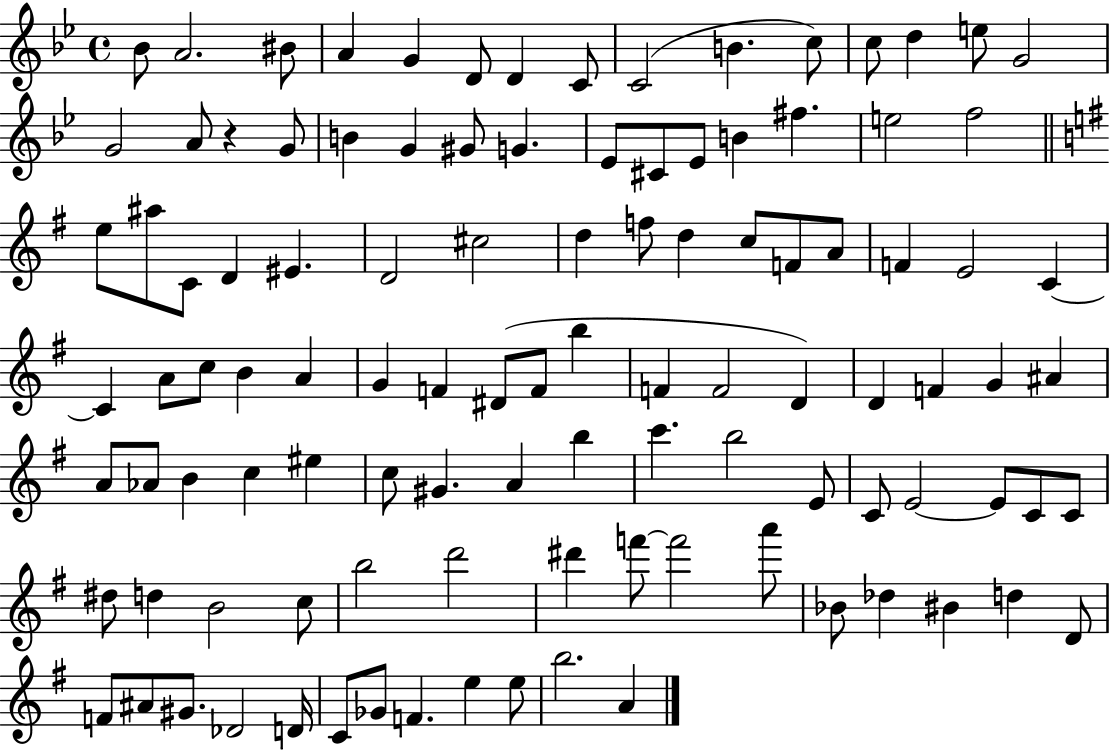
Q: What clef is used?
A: treble